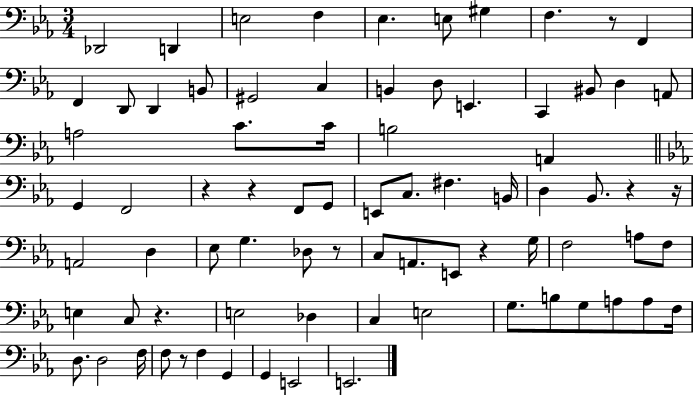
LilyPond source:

{
  \clef bass
  \numericTimeSignature
  \time 3/4
  \key ees \major
  des,2 d,4 | e2 f4 | ees4. e8 gis4 | f4. r8 f,4 | \break f,4 d,8 d,4 b,8 | gis,2 c4 | b,4 d8 e,4. | c,4 bis,8 d4 a,8 | \break a2 c'8. c'16 | b2 a,4 | \bar "||" \break \key c \minor g,4 f,2 | r4 r4 f,8 g,8 | e,8 c8. fis4. b,16 | d4 bes,8. r4 r16 | \break a,2 d4 | ees8 g4. des8 r8 | c8 a,8. e,8 r4 g16 | f2 a8 f8 | \break e4 c8 r4. | e2 des4 | c4 e2 | g8. b8 g8 a8 a8 f16 | \break d8. d2 f16 | f8 r8 f4 g,4 | g,4 e,2 | e,2. | \break \bar "|."
}